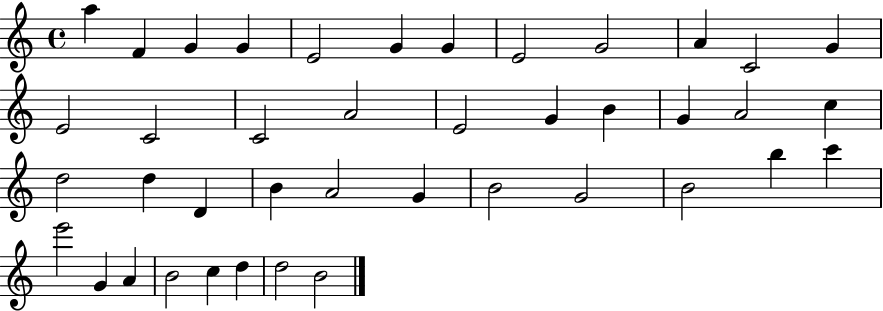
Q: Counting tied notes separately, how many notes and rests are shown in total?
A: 41